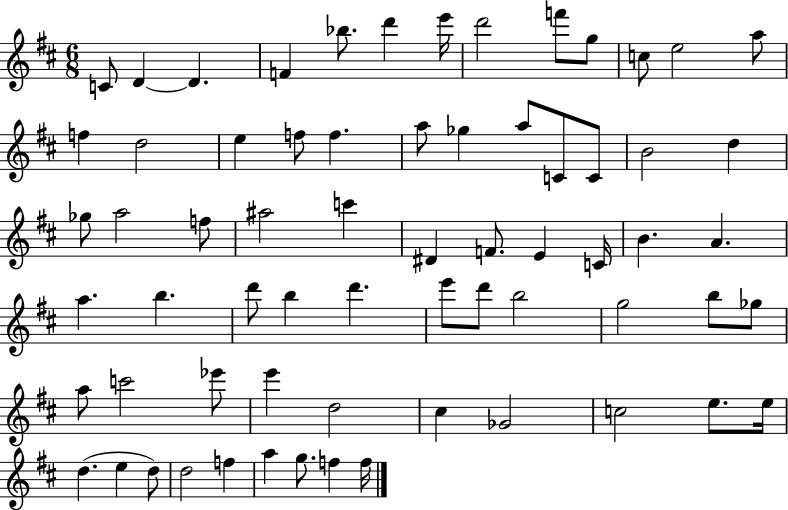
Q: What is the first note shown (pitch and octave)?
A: C4